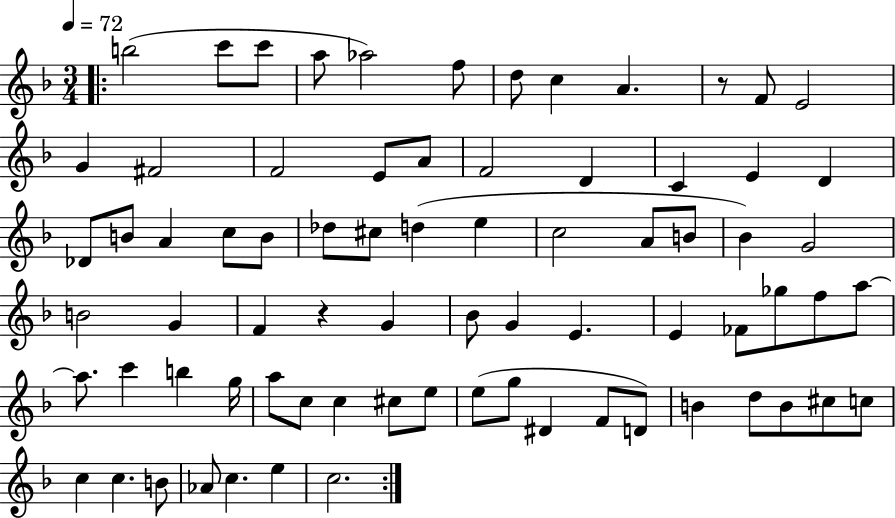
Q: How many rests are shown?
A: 2